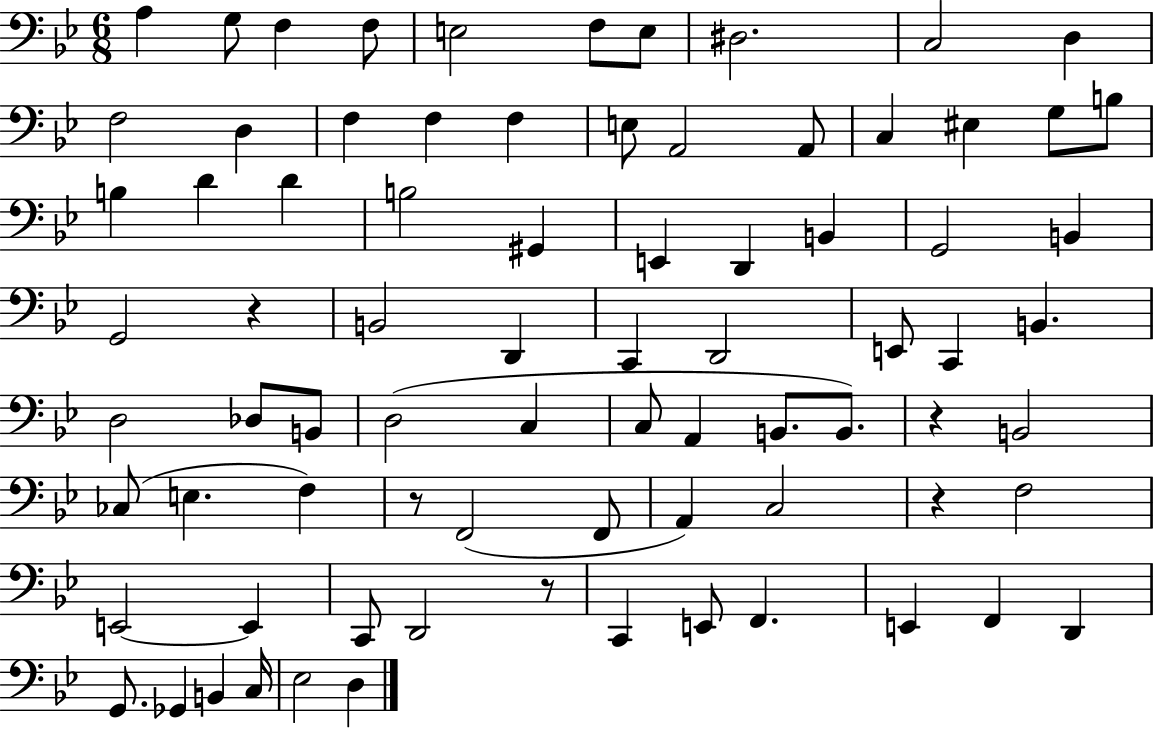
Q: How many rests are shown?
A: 5